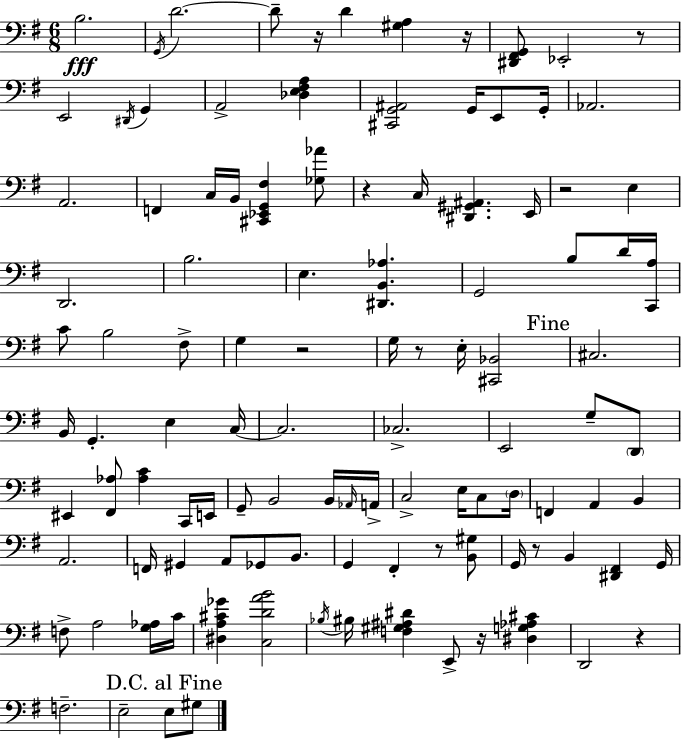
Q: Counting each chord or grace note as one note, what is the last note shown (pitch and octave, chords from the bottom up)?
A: G#3